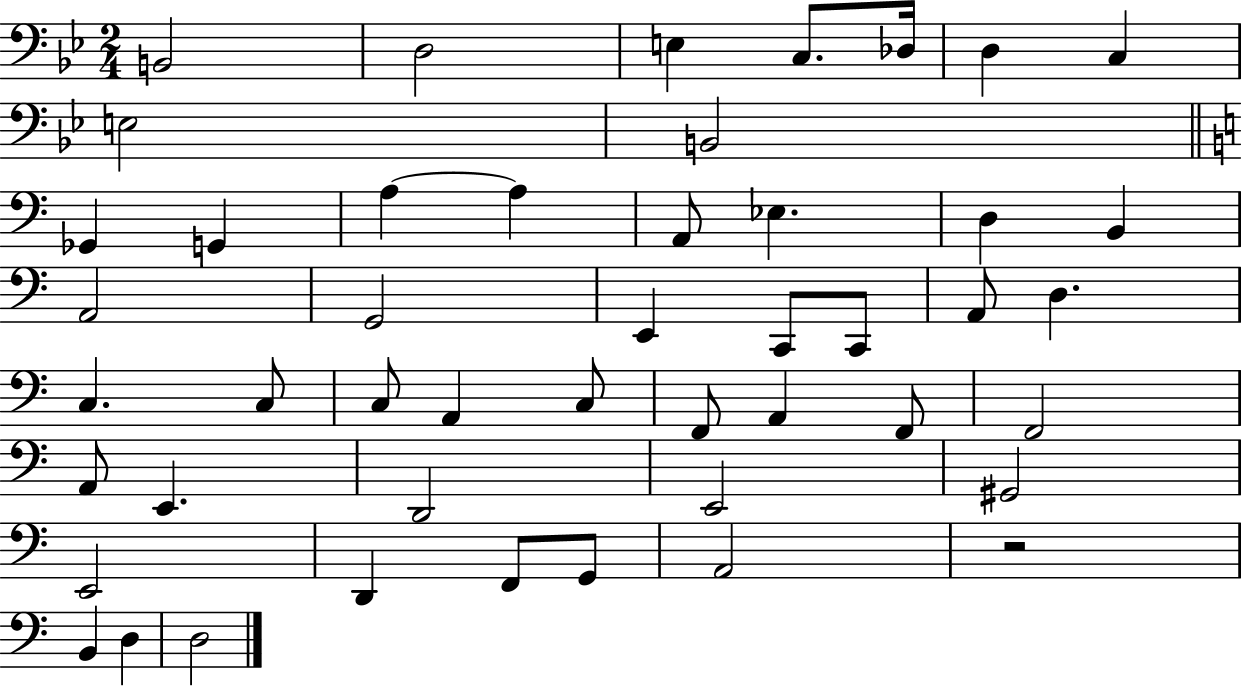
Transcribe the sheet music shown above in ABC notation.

X:1
T:
M:2/4
L:1/8
K:Bb clef=bass
=B,,4 | D,4 | =E,2 C,3/2 _D,/2 | D,2 C,2 |
=E,4 | =B,,4 ||
K:Am clef=bass
_G,,2 =G,,2 | A,2- A,2 | A,, _E,3 | D,2 B,,2 |
A,,4 | G,,4 | E,,2 C,, C,, | A,, D,3 |
C,3 C, | C, A,,2 C, | F,, A,,2 F,, | F,,4 |
A,, E,,3 | D,,4 | E,,4 | ^G,,4 |
E,,4 | D,,2 F,, G,, | A,,4 | z4 |
B,,2 D,2 | D,4 |]